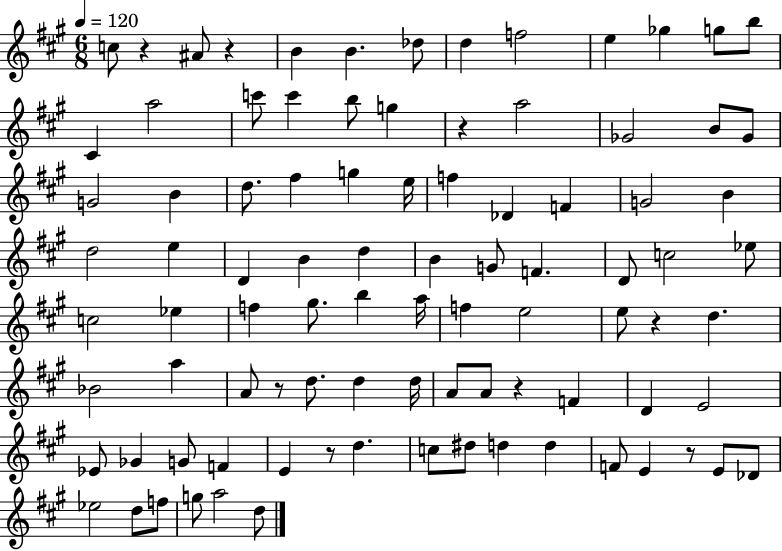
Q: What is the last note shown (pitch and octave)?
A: D5